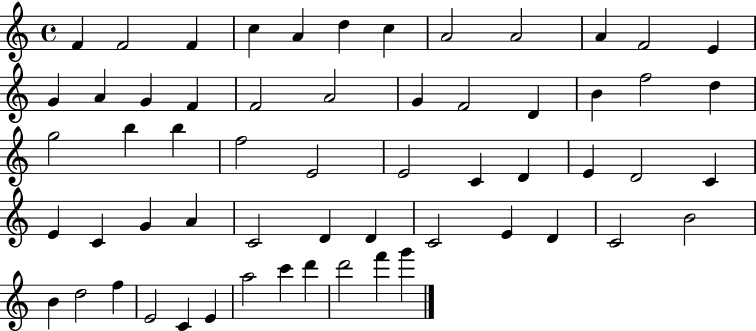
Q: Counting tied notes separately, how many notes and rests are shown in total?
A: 59